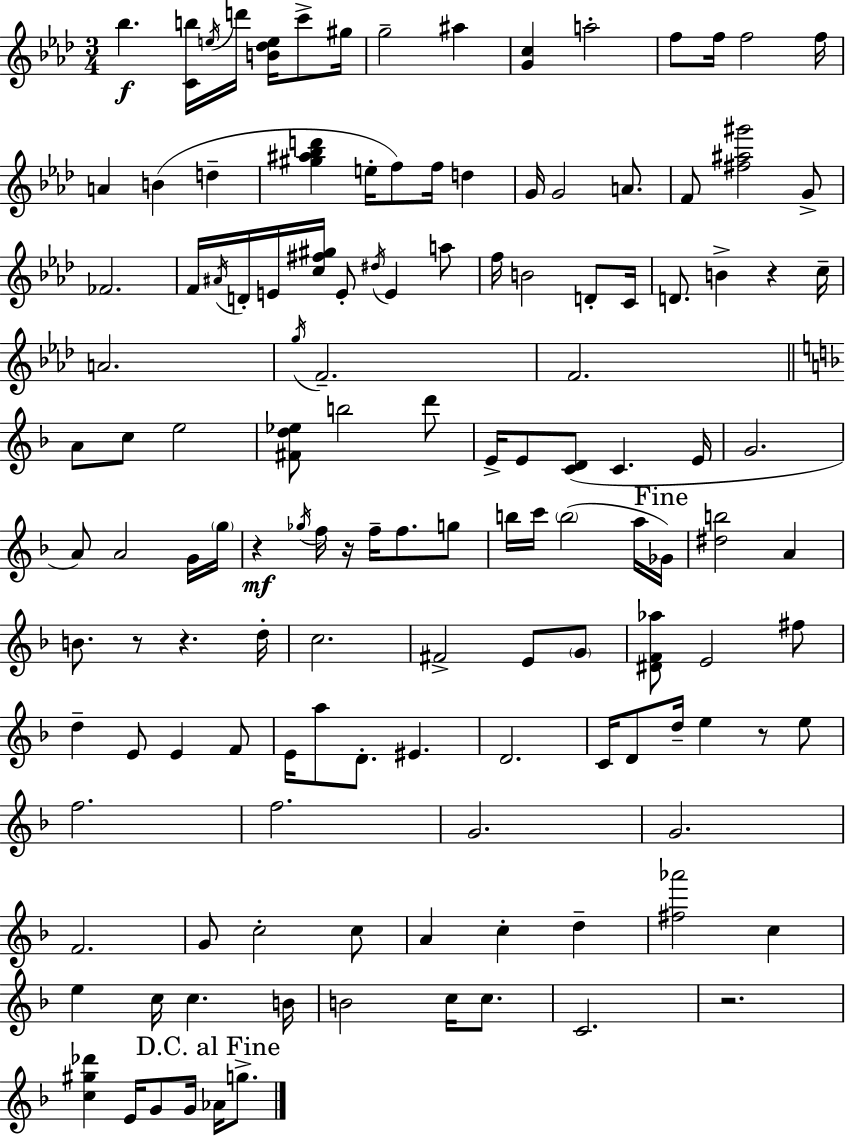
Bb5/q. [C4,B5]/s {E5/s} D6/s [B4,Db5,E5]/s C6/e G#5/s G5/h A#5/q [G4,C5]/q A5/h F5/e F5/s F5/h F5/s A4/q B4/q D5/q [G#5,A#5,Bb5,D6]/q E5/s F5/e F5/s D5/q G4/s G4/h A4/e. F4/e [F#5,A#5,G#6]/h G4/e Fb4/h. F4/s {A#4/s} D4/s E4/s [C5,F#5,G#5]/s E4/e {D#5/s} E4/q A5/e F5/s B4/h D4/e C4/s D4/e. B4/q R/q C5/s A4/h. {G5/s} F4/h. F4/h. A4/e C5/e E5/h [F#4,D5,Eb5]/e B5/h D6/e E4/s E4/e [C4,D4]/e C4/q. E4/s G4/h. A4/e A4/h G4/s G5/s R/q {Gb5/s} F5/s R/s F5/s F5/e. G5/e B5/s C6/s B5/h A5/s Gb4/s [D#5,B5]/h A4/q B4/e. R/e R/q. D5/s C5/h. F#4/h E4/e G4/e [D#4,F4,Ab5]/e E4/h F#5/e D5/q E4/e E4/q F4/e E4/s A5/e D4/e. E#4/q. D4/h. C4/s D4/e D5/s E5/q R/e E5/e F5/h. F5/h. G4/h. G4/h. F4/h. G4/e C5/h C5/e A4/q C5/q D5/q [F#5,Ab6]/h C5/q E5/q C5/s C5/q. B4/s B4/h C5/s C5/e. C4/h. R/h. [C5,G#5,Db6]/q E4/s G4/e G4/s Ab4/s G5/e.